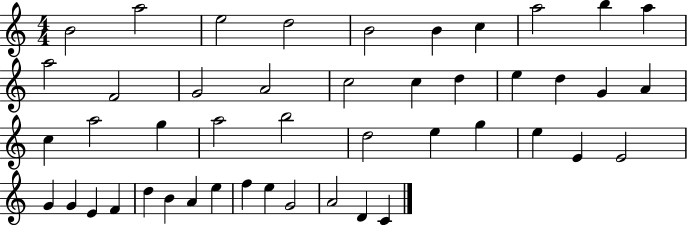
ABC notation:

X:1
T:
M:4/4
L:1/8
K:C
B4 a4 | e4 d4 | B4 B2 c2 | a4 b2 a2 |
a4 F4 | G4 A4 | c4 c2 d2 | e2 d2 G2 A2 |
c2 a4 g2 | a4 b4 | d4 e2 g2 | e2 E2 E4 |
G2 G2 E2 F2 | d2 B2 A2 e2 | f2 e2 G4 | A4 D2 C2 |]